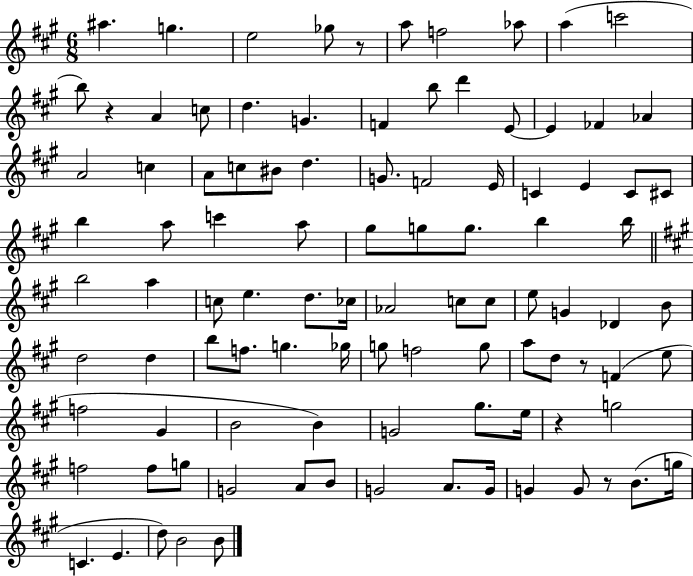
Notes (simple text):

A#5/q. G5/q. E5/h Gb5/e R/e A5/e F5/h Ab5/e A5/q C6/h B5/e R/q A4/q C5/e D5/q. G4/q. F4/q B5/e D6/q E4/e E4/q Fb4/q Ab4/q A4/h C5/q A4/e C5/e B#4/e D5/q. G4/e. F4/h E4/s C4/q E4/q C4/e C#4/e B5/q A5/e C6/q A5/e G#5/e G5/e G5/e. B5/q B5/s B5/h A5/q C5/e E5/q. D5/e. Cb5/s Ab4/h C5/e C5/e E5/e G4/q Db4/q B4/e D5/h D5/q B5/e F5/e. G5/q. Gb5/s G5/e F5/h G5/e A5/e D5/e R/e F4/q E5/e F5/h G#4/q B4/h B4/q G4/h G#5/e. E5/s R/q G5/h F5/h F5/e G5/e G4/h A4/e B4/e G4/h A4/e. G4/s G4/q G4/e R/e B4/e. G5/s C4/q. E4/q. D5/e B4/h B4/e